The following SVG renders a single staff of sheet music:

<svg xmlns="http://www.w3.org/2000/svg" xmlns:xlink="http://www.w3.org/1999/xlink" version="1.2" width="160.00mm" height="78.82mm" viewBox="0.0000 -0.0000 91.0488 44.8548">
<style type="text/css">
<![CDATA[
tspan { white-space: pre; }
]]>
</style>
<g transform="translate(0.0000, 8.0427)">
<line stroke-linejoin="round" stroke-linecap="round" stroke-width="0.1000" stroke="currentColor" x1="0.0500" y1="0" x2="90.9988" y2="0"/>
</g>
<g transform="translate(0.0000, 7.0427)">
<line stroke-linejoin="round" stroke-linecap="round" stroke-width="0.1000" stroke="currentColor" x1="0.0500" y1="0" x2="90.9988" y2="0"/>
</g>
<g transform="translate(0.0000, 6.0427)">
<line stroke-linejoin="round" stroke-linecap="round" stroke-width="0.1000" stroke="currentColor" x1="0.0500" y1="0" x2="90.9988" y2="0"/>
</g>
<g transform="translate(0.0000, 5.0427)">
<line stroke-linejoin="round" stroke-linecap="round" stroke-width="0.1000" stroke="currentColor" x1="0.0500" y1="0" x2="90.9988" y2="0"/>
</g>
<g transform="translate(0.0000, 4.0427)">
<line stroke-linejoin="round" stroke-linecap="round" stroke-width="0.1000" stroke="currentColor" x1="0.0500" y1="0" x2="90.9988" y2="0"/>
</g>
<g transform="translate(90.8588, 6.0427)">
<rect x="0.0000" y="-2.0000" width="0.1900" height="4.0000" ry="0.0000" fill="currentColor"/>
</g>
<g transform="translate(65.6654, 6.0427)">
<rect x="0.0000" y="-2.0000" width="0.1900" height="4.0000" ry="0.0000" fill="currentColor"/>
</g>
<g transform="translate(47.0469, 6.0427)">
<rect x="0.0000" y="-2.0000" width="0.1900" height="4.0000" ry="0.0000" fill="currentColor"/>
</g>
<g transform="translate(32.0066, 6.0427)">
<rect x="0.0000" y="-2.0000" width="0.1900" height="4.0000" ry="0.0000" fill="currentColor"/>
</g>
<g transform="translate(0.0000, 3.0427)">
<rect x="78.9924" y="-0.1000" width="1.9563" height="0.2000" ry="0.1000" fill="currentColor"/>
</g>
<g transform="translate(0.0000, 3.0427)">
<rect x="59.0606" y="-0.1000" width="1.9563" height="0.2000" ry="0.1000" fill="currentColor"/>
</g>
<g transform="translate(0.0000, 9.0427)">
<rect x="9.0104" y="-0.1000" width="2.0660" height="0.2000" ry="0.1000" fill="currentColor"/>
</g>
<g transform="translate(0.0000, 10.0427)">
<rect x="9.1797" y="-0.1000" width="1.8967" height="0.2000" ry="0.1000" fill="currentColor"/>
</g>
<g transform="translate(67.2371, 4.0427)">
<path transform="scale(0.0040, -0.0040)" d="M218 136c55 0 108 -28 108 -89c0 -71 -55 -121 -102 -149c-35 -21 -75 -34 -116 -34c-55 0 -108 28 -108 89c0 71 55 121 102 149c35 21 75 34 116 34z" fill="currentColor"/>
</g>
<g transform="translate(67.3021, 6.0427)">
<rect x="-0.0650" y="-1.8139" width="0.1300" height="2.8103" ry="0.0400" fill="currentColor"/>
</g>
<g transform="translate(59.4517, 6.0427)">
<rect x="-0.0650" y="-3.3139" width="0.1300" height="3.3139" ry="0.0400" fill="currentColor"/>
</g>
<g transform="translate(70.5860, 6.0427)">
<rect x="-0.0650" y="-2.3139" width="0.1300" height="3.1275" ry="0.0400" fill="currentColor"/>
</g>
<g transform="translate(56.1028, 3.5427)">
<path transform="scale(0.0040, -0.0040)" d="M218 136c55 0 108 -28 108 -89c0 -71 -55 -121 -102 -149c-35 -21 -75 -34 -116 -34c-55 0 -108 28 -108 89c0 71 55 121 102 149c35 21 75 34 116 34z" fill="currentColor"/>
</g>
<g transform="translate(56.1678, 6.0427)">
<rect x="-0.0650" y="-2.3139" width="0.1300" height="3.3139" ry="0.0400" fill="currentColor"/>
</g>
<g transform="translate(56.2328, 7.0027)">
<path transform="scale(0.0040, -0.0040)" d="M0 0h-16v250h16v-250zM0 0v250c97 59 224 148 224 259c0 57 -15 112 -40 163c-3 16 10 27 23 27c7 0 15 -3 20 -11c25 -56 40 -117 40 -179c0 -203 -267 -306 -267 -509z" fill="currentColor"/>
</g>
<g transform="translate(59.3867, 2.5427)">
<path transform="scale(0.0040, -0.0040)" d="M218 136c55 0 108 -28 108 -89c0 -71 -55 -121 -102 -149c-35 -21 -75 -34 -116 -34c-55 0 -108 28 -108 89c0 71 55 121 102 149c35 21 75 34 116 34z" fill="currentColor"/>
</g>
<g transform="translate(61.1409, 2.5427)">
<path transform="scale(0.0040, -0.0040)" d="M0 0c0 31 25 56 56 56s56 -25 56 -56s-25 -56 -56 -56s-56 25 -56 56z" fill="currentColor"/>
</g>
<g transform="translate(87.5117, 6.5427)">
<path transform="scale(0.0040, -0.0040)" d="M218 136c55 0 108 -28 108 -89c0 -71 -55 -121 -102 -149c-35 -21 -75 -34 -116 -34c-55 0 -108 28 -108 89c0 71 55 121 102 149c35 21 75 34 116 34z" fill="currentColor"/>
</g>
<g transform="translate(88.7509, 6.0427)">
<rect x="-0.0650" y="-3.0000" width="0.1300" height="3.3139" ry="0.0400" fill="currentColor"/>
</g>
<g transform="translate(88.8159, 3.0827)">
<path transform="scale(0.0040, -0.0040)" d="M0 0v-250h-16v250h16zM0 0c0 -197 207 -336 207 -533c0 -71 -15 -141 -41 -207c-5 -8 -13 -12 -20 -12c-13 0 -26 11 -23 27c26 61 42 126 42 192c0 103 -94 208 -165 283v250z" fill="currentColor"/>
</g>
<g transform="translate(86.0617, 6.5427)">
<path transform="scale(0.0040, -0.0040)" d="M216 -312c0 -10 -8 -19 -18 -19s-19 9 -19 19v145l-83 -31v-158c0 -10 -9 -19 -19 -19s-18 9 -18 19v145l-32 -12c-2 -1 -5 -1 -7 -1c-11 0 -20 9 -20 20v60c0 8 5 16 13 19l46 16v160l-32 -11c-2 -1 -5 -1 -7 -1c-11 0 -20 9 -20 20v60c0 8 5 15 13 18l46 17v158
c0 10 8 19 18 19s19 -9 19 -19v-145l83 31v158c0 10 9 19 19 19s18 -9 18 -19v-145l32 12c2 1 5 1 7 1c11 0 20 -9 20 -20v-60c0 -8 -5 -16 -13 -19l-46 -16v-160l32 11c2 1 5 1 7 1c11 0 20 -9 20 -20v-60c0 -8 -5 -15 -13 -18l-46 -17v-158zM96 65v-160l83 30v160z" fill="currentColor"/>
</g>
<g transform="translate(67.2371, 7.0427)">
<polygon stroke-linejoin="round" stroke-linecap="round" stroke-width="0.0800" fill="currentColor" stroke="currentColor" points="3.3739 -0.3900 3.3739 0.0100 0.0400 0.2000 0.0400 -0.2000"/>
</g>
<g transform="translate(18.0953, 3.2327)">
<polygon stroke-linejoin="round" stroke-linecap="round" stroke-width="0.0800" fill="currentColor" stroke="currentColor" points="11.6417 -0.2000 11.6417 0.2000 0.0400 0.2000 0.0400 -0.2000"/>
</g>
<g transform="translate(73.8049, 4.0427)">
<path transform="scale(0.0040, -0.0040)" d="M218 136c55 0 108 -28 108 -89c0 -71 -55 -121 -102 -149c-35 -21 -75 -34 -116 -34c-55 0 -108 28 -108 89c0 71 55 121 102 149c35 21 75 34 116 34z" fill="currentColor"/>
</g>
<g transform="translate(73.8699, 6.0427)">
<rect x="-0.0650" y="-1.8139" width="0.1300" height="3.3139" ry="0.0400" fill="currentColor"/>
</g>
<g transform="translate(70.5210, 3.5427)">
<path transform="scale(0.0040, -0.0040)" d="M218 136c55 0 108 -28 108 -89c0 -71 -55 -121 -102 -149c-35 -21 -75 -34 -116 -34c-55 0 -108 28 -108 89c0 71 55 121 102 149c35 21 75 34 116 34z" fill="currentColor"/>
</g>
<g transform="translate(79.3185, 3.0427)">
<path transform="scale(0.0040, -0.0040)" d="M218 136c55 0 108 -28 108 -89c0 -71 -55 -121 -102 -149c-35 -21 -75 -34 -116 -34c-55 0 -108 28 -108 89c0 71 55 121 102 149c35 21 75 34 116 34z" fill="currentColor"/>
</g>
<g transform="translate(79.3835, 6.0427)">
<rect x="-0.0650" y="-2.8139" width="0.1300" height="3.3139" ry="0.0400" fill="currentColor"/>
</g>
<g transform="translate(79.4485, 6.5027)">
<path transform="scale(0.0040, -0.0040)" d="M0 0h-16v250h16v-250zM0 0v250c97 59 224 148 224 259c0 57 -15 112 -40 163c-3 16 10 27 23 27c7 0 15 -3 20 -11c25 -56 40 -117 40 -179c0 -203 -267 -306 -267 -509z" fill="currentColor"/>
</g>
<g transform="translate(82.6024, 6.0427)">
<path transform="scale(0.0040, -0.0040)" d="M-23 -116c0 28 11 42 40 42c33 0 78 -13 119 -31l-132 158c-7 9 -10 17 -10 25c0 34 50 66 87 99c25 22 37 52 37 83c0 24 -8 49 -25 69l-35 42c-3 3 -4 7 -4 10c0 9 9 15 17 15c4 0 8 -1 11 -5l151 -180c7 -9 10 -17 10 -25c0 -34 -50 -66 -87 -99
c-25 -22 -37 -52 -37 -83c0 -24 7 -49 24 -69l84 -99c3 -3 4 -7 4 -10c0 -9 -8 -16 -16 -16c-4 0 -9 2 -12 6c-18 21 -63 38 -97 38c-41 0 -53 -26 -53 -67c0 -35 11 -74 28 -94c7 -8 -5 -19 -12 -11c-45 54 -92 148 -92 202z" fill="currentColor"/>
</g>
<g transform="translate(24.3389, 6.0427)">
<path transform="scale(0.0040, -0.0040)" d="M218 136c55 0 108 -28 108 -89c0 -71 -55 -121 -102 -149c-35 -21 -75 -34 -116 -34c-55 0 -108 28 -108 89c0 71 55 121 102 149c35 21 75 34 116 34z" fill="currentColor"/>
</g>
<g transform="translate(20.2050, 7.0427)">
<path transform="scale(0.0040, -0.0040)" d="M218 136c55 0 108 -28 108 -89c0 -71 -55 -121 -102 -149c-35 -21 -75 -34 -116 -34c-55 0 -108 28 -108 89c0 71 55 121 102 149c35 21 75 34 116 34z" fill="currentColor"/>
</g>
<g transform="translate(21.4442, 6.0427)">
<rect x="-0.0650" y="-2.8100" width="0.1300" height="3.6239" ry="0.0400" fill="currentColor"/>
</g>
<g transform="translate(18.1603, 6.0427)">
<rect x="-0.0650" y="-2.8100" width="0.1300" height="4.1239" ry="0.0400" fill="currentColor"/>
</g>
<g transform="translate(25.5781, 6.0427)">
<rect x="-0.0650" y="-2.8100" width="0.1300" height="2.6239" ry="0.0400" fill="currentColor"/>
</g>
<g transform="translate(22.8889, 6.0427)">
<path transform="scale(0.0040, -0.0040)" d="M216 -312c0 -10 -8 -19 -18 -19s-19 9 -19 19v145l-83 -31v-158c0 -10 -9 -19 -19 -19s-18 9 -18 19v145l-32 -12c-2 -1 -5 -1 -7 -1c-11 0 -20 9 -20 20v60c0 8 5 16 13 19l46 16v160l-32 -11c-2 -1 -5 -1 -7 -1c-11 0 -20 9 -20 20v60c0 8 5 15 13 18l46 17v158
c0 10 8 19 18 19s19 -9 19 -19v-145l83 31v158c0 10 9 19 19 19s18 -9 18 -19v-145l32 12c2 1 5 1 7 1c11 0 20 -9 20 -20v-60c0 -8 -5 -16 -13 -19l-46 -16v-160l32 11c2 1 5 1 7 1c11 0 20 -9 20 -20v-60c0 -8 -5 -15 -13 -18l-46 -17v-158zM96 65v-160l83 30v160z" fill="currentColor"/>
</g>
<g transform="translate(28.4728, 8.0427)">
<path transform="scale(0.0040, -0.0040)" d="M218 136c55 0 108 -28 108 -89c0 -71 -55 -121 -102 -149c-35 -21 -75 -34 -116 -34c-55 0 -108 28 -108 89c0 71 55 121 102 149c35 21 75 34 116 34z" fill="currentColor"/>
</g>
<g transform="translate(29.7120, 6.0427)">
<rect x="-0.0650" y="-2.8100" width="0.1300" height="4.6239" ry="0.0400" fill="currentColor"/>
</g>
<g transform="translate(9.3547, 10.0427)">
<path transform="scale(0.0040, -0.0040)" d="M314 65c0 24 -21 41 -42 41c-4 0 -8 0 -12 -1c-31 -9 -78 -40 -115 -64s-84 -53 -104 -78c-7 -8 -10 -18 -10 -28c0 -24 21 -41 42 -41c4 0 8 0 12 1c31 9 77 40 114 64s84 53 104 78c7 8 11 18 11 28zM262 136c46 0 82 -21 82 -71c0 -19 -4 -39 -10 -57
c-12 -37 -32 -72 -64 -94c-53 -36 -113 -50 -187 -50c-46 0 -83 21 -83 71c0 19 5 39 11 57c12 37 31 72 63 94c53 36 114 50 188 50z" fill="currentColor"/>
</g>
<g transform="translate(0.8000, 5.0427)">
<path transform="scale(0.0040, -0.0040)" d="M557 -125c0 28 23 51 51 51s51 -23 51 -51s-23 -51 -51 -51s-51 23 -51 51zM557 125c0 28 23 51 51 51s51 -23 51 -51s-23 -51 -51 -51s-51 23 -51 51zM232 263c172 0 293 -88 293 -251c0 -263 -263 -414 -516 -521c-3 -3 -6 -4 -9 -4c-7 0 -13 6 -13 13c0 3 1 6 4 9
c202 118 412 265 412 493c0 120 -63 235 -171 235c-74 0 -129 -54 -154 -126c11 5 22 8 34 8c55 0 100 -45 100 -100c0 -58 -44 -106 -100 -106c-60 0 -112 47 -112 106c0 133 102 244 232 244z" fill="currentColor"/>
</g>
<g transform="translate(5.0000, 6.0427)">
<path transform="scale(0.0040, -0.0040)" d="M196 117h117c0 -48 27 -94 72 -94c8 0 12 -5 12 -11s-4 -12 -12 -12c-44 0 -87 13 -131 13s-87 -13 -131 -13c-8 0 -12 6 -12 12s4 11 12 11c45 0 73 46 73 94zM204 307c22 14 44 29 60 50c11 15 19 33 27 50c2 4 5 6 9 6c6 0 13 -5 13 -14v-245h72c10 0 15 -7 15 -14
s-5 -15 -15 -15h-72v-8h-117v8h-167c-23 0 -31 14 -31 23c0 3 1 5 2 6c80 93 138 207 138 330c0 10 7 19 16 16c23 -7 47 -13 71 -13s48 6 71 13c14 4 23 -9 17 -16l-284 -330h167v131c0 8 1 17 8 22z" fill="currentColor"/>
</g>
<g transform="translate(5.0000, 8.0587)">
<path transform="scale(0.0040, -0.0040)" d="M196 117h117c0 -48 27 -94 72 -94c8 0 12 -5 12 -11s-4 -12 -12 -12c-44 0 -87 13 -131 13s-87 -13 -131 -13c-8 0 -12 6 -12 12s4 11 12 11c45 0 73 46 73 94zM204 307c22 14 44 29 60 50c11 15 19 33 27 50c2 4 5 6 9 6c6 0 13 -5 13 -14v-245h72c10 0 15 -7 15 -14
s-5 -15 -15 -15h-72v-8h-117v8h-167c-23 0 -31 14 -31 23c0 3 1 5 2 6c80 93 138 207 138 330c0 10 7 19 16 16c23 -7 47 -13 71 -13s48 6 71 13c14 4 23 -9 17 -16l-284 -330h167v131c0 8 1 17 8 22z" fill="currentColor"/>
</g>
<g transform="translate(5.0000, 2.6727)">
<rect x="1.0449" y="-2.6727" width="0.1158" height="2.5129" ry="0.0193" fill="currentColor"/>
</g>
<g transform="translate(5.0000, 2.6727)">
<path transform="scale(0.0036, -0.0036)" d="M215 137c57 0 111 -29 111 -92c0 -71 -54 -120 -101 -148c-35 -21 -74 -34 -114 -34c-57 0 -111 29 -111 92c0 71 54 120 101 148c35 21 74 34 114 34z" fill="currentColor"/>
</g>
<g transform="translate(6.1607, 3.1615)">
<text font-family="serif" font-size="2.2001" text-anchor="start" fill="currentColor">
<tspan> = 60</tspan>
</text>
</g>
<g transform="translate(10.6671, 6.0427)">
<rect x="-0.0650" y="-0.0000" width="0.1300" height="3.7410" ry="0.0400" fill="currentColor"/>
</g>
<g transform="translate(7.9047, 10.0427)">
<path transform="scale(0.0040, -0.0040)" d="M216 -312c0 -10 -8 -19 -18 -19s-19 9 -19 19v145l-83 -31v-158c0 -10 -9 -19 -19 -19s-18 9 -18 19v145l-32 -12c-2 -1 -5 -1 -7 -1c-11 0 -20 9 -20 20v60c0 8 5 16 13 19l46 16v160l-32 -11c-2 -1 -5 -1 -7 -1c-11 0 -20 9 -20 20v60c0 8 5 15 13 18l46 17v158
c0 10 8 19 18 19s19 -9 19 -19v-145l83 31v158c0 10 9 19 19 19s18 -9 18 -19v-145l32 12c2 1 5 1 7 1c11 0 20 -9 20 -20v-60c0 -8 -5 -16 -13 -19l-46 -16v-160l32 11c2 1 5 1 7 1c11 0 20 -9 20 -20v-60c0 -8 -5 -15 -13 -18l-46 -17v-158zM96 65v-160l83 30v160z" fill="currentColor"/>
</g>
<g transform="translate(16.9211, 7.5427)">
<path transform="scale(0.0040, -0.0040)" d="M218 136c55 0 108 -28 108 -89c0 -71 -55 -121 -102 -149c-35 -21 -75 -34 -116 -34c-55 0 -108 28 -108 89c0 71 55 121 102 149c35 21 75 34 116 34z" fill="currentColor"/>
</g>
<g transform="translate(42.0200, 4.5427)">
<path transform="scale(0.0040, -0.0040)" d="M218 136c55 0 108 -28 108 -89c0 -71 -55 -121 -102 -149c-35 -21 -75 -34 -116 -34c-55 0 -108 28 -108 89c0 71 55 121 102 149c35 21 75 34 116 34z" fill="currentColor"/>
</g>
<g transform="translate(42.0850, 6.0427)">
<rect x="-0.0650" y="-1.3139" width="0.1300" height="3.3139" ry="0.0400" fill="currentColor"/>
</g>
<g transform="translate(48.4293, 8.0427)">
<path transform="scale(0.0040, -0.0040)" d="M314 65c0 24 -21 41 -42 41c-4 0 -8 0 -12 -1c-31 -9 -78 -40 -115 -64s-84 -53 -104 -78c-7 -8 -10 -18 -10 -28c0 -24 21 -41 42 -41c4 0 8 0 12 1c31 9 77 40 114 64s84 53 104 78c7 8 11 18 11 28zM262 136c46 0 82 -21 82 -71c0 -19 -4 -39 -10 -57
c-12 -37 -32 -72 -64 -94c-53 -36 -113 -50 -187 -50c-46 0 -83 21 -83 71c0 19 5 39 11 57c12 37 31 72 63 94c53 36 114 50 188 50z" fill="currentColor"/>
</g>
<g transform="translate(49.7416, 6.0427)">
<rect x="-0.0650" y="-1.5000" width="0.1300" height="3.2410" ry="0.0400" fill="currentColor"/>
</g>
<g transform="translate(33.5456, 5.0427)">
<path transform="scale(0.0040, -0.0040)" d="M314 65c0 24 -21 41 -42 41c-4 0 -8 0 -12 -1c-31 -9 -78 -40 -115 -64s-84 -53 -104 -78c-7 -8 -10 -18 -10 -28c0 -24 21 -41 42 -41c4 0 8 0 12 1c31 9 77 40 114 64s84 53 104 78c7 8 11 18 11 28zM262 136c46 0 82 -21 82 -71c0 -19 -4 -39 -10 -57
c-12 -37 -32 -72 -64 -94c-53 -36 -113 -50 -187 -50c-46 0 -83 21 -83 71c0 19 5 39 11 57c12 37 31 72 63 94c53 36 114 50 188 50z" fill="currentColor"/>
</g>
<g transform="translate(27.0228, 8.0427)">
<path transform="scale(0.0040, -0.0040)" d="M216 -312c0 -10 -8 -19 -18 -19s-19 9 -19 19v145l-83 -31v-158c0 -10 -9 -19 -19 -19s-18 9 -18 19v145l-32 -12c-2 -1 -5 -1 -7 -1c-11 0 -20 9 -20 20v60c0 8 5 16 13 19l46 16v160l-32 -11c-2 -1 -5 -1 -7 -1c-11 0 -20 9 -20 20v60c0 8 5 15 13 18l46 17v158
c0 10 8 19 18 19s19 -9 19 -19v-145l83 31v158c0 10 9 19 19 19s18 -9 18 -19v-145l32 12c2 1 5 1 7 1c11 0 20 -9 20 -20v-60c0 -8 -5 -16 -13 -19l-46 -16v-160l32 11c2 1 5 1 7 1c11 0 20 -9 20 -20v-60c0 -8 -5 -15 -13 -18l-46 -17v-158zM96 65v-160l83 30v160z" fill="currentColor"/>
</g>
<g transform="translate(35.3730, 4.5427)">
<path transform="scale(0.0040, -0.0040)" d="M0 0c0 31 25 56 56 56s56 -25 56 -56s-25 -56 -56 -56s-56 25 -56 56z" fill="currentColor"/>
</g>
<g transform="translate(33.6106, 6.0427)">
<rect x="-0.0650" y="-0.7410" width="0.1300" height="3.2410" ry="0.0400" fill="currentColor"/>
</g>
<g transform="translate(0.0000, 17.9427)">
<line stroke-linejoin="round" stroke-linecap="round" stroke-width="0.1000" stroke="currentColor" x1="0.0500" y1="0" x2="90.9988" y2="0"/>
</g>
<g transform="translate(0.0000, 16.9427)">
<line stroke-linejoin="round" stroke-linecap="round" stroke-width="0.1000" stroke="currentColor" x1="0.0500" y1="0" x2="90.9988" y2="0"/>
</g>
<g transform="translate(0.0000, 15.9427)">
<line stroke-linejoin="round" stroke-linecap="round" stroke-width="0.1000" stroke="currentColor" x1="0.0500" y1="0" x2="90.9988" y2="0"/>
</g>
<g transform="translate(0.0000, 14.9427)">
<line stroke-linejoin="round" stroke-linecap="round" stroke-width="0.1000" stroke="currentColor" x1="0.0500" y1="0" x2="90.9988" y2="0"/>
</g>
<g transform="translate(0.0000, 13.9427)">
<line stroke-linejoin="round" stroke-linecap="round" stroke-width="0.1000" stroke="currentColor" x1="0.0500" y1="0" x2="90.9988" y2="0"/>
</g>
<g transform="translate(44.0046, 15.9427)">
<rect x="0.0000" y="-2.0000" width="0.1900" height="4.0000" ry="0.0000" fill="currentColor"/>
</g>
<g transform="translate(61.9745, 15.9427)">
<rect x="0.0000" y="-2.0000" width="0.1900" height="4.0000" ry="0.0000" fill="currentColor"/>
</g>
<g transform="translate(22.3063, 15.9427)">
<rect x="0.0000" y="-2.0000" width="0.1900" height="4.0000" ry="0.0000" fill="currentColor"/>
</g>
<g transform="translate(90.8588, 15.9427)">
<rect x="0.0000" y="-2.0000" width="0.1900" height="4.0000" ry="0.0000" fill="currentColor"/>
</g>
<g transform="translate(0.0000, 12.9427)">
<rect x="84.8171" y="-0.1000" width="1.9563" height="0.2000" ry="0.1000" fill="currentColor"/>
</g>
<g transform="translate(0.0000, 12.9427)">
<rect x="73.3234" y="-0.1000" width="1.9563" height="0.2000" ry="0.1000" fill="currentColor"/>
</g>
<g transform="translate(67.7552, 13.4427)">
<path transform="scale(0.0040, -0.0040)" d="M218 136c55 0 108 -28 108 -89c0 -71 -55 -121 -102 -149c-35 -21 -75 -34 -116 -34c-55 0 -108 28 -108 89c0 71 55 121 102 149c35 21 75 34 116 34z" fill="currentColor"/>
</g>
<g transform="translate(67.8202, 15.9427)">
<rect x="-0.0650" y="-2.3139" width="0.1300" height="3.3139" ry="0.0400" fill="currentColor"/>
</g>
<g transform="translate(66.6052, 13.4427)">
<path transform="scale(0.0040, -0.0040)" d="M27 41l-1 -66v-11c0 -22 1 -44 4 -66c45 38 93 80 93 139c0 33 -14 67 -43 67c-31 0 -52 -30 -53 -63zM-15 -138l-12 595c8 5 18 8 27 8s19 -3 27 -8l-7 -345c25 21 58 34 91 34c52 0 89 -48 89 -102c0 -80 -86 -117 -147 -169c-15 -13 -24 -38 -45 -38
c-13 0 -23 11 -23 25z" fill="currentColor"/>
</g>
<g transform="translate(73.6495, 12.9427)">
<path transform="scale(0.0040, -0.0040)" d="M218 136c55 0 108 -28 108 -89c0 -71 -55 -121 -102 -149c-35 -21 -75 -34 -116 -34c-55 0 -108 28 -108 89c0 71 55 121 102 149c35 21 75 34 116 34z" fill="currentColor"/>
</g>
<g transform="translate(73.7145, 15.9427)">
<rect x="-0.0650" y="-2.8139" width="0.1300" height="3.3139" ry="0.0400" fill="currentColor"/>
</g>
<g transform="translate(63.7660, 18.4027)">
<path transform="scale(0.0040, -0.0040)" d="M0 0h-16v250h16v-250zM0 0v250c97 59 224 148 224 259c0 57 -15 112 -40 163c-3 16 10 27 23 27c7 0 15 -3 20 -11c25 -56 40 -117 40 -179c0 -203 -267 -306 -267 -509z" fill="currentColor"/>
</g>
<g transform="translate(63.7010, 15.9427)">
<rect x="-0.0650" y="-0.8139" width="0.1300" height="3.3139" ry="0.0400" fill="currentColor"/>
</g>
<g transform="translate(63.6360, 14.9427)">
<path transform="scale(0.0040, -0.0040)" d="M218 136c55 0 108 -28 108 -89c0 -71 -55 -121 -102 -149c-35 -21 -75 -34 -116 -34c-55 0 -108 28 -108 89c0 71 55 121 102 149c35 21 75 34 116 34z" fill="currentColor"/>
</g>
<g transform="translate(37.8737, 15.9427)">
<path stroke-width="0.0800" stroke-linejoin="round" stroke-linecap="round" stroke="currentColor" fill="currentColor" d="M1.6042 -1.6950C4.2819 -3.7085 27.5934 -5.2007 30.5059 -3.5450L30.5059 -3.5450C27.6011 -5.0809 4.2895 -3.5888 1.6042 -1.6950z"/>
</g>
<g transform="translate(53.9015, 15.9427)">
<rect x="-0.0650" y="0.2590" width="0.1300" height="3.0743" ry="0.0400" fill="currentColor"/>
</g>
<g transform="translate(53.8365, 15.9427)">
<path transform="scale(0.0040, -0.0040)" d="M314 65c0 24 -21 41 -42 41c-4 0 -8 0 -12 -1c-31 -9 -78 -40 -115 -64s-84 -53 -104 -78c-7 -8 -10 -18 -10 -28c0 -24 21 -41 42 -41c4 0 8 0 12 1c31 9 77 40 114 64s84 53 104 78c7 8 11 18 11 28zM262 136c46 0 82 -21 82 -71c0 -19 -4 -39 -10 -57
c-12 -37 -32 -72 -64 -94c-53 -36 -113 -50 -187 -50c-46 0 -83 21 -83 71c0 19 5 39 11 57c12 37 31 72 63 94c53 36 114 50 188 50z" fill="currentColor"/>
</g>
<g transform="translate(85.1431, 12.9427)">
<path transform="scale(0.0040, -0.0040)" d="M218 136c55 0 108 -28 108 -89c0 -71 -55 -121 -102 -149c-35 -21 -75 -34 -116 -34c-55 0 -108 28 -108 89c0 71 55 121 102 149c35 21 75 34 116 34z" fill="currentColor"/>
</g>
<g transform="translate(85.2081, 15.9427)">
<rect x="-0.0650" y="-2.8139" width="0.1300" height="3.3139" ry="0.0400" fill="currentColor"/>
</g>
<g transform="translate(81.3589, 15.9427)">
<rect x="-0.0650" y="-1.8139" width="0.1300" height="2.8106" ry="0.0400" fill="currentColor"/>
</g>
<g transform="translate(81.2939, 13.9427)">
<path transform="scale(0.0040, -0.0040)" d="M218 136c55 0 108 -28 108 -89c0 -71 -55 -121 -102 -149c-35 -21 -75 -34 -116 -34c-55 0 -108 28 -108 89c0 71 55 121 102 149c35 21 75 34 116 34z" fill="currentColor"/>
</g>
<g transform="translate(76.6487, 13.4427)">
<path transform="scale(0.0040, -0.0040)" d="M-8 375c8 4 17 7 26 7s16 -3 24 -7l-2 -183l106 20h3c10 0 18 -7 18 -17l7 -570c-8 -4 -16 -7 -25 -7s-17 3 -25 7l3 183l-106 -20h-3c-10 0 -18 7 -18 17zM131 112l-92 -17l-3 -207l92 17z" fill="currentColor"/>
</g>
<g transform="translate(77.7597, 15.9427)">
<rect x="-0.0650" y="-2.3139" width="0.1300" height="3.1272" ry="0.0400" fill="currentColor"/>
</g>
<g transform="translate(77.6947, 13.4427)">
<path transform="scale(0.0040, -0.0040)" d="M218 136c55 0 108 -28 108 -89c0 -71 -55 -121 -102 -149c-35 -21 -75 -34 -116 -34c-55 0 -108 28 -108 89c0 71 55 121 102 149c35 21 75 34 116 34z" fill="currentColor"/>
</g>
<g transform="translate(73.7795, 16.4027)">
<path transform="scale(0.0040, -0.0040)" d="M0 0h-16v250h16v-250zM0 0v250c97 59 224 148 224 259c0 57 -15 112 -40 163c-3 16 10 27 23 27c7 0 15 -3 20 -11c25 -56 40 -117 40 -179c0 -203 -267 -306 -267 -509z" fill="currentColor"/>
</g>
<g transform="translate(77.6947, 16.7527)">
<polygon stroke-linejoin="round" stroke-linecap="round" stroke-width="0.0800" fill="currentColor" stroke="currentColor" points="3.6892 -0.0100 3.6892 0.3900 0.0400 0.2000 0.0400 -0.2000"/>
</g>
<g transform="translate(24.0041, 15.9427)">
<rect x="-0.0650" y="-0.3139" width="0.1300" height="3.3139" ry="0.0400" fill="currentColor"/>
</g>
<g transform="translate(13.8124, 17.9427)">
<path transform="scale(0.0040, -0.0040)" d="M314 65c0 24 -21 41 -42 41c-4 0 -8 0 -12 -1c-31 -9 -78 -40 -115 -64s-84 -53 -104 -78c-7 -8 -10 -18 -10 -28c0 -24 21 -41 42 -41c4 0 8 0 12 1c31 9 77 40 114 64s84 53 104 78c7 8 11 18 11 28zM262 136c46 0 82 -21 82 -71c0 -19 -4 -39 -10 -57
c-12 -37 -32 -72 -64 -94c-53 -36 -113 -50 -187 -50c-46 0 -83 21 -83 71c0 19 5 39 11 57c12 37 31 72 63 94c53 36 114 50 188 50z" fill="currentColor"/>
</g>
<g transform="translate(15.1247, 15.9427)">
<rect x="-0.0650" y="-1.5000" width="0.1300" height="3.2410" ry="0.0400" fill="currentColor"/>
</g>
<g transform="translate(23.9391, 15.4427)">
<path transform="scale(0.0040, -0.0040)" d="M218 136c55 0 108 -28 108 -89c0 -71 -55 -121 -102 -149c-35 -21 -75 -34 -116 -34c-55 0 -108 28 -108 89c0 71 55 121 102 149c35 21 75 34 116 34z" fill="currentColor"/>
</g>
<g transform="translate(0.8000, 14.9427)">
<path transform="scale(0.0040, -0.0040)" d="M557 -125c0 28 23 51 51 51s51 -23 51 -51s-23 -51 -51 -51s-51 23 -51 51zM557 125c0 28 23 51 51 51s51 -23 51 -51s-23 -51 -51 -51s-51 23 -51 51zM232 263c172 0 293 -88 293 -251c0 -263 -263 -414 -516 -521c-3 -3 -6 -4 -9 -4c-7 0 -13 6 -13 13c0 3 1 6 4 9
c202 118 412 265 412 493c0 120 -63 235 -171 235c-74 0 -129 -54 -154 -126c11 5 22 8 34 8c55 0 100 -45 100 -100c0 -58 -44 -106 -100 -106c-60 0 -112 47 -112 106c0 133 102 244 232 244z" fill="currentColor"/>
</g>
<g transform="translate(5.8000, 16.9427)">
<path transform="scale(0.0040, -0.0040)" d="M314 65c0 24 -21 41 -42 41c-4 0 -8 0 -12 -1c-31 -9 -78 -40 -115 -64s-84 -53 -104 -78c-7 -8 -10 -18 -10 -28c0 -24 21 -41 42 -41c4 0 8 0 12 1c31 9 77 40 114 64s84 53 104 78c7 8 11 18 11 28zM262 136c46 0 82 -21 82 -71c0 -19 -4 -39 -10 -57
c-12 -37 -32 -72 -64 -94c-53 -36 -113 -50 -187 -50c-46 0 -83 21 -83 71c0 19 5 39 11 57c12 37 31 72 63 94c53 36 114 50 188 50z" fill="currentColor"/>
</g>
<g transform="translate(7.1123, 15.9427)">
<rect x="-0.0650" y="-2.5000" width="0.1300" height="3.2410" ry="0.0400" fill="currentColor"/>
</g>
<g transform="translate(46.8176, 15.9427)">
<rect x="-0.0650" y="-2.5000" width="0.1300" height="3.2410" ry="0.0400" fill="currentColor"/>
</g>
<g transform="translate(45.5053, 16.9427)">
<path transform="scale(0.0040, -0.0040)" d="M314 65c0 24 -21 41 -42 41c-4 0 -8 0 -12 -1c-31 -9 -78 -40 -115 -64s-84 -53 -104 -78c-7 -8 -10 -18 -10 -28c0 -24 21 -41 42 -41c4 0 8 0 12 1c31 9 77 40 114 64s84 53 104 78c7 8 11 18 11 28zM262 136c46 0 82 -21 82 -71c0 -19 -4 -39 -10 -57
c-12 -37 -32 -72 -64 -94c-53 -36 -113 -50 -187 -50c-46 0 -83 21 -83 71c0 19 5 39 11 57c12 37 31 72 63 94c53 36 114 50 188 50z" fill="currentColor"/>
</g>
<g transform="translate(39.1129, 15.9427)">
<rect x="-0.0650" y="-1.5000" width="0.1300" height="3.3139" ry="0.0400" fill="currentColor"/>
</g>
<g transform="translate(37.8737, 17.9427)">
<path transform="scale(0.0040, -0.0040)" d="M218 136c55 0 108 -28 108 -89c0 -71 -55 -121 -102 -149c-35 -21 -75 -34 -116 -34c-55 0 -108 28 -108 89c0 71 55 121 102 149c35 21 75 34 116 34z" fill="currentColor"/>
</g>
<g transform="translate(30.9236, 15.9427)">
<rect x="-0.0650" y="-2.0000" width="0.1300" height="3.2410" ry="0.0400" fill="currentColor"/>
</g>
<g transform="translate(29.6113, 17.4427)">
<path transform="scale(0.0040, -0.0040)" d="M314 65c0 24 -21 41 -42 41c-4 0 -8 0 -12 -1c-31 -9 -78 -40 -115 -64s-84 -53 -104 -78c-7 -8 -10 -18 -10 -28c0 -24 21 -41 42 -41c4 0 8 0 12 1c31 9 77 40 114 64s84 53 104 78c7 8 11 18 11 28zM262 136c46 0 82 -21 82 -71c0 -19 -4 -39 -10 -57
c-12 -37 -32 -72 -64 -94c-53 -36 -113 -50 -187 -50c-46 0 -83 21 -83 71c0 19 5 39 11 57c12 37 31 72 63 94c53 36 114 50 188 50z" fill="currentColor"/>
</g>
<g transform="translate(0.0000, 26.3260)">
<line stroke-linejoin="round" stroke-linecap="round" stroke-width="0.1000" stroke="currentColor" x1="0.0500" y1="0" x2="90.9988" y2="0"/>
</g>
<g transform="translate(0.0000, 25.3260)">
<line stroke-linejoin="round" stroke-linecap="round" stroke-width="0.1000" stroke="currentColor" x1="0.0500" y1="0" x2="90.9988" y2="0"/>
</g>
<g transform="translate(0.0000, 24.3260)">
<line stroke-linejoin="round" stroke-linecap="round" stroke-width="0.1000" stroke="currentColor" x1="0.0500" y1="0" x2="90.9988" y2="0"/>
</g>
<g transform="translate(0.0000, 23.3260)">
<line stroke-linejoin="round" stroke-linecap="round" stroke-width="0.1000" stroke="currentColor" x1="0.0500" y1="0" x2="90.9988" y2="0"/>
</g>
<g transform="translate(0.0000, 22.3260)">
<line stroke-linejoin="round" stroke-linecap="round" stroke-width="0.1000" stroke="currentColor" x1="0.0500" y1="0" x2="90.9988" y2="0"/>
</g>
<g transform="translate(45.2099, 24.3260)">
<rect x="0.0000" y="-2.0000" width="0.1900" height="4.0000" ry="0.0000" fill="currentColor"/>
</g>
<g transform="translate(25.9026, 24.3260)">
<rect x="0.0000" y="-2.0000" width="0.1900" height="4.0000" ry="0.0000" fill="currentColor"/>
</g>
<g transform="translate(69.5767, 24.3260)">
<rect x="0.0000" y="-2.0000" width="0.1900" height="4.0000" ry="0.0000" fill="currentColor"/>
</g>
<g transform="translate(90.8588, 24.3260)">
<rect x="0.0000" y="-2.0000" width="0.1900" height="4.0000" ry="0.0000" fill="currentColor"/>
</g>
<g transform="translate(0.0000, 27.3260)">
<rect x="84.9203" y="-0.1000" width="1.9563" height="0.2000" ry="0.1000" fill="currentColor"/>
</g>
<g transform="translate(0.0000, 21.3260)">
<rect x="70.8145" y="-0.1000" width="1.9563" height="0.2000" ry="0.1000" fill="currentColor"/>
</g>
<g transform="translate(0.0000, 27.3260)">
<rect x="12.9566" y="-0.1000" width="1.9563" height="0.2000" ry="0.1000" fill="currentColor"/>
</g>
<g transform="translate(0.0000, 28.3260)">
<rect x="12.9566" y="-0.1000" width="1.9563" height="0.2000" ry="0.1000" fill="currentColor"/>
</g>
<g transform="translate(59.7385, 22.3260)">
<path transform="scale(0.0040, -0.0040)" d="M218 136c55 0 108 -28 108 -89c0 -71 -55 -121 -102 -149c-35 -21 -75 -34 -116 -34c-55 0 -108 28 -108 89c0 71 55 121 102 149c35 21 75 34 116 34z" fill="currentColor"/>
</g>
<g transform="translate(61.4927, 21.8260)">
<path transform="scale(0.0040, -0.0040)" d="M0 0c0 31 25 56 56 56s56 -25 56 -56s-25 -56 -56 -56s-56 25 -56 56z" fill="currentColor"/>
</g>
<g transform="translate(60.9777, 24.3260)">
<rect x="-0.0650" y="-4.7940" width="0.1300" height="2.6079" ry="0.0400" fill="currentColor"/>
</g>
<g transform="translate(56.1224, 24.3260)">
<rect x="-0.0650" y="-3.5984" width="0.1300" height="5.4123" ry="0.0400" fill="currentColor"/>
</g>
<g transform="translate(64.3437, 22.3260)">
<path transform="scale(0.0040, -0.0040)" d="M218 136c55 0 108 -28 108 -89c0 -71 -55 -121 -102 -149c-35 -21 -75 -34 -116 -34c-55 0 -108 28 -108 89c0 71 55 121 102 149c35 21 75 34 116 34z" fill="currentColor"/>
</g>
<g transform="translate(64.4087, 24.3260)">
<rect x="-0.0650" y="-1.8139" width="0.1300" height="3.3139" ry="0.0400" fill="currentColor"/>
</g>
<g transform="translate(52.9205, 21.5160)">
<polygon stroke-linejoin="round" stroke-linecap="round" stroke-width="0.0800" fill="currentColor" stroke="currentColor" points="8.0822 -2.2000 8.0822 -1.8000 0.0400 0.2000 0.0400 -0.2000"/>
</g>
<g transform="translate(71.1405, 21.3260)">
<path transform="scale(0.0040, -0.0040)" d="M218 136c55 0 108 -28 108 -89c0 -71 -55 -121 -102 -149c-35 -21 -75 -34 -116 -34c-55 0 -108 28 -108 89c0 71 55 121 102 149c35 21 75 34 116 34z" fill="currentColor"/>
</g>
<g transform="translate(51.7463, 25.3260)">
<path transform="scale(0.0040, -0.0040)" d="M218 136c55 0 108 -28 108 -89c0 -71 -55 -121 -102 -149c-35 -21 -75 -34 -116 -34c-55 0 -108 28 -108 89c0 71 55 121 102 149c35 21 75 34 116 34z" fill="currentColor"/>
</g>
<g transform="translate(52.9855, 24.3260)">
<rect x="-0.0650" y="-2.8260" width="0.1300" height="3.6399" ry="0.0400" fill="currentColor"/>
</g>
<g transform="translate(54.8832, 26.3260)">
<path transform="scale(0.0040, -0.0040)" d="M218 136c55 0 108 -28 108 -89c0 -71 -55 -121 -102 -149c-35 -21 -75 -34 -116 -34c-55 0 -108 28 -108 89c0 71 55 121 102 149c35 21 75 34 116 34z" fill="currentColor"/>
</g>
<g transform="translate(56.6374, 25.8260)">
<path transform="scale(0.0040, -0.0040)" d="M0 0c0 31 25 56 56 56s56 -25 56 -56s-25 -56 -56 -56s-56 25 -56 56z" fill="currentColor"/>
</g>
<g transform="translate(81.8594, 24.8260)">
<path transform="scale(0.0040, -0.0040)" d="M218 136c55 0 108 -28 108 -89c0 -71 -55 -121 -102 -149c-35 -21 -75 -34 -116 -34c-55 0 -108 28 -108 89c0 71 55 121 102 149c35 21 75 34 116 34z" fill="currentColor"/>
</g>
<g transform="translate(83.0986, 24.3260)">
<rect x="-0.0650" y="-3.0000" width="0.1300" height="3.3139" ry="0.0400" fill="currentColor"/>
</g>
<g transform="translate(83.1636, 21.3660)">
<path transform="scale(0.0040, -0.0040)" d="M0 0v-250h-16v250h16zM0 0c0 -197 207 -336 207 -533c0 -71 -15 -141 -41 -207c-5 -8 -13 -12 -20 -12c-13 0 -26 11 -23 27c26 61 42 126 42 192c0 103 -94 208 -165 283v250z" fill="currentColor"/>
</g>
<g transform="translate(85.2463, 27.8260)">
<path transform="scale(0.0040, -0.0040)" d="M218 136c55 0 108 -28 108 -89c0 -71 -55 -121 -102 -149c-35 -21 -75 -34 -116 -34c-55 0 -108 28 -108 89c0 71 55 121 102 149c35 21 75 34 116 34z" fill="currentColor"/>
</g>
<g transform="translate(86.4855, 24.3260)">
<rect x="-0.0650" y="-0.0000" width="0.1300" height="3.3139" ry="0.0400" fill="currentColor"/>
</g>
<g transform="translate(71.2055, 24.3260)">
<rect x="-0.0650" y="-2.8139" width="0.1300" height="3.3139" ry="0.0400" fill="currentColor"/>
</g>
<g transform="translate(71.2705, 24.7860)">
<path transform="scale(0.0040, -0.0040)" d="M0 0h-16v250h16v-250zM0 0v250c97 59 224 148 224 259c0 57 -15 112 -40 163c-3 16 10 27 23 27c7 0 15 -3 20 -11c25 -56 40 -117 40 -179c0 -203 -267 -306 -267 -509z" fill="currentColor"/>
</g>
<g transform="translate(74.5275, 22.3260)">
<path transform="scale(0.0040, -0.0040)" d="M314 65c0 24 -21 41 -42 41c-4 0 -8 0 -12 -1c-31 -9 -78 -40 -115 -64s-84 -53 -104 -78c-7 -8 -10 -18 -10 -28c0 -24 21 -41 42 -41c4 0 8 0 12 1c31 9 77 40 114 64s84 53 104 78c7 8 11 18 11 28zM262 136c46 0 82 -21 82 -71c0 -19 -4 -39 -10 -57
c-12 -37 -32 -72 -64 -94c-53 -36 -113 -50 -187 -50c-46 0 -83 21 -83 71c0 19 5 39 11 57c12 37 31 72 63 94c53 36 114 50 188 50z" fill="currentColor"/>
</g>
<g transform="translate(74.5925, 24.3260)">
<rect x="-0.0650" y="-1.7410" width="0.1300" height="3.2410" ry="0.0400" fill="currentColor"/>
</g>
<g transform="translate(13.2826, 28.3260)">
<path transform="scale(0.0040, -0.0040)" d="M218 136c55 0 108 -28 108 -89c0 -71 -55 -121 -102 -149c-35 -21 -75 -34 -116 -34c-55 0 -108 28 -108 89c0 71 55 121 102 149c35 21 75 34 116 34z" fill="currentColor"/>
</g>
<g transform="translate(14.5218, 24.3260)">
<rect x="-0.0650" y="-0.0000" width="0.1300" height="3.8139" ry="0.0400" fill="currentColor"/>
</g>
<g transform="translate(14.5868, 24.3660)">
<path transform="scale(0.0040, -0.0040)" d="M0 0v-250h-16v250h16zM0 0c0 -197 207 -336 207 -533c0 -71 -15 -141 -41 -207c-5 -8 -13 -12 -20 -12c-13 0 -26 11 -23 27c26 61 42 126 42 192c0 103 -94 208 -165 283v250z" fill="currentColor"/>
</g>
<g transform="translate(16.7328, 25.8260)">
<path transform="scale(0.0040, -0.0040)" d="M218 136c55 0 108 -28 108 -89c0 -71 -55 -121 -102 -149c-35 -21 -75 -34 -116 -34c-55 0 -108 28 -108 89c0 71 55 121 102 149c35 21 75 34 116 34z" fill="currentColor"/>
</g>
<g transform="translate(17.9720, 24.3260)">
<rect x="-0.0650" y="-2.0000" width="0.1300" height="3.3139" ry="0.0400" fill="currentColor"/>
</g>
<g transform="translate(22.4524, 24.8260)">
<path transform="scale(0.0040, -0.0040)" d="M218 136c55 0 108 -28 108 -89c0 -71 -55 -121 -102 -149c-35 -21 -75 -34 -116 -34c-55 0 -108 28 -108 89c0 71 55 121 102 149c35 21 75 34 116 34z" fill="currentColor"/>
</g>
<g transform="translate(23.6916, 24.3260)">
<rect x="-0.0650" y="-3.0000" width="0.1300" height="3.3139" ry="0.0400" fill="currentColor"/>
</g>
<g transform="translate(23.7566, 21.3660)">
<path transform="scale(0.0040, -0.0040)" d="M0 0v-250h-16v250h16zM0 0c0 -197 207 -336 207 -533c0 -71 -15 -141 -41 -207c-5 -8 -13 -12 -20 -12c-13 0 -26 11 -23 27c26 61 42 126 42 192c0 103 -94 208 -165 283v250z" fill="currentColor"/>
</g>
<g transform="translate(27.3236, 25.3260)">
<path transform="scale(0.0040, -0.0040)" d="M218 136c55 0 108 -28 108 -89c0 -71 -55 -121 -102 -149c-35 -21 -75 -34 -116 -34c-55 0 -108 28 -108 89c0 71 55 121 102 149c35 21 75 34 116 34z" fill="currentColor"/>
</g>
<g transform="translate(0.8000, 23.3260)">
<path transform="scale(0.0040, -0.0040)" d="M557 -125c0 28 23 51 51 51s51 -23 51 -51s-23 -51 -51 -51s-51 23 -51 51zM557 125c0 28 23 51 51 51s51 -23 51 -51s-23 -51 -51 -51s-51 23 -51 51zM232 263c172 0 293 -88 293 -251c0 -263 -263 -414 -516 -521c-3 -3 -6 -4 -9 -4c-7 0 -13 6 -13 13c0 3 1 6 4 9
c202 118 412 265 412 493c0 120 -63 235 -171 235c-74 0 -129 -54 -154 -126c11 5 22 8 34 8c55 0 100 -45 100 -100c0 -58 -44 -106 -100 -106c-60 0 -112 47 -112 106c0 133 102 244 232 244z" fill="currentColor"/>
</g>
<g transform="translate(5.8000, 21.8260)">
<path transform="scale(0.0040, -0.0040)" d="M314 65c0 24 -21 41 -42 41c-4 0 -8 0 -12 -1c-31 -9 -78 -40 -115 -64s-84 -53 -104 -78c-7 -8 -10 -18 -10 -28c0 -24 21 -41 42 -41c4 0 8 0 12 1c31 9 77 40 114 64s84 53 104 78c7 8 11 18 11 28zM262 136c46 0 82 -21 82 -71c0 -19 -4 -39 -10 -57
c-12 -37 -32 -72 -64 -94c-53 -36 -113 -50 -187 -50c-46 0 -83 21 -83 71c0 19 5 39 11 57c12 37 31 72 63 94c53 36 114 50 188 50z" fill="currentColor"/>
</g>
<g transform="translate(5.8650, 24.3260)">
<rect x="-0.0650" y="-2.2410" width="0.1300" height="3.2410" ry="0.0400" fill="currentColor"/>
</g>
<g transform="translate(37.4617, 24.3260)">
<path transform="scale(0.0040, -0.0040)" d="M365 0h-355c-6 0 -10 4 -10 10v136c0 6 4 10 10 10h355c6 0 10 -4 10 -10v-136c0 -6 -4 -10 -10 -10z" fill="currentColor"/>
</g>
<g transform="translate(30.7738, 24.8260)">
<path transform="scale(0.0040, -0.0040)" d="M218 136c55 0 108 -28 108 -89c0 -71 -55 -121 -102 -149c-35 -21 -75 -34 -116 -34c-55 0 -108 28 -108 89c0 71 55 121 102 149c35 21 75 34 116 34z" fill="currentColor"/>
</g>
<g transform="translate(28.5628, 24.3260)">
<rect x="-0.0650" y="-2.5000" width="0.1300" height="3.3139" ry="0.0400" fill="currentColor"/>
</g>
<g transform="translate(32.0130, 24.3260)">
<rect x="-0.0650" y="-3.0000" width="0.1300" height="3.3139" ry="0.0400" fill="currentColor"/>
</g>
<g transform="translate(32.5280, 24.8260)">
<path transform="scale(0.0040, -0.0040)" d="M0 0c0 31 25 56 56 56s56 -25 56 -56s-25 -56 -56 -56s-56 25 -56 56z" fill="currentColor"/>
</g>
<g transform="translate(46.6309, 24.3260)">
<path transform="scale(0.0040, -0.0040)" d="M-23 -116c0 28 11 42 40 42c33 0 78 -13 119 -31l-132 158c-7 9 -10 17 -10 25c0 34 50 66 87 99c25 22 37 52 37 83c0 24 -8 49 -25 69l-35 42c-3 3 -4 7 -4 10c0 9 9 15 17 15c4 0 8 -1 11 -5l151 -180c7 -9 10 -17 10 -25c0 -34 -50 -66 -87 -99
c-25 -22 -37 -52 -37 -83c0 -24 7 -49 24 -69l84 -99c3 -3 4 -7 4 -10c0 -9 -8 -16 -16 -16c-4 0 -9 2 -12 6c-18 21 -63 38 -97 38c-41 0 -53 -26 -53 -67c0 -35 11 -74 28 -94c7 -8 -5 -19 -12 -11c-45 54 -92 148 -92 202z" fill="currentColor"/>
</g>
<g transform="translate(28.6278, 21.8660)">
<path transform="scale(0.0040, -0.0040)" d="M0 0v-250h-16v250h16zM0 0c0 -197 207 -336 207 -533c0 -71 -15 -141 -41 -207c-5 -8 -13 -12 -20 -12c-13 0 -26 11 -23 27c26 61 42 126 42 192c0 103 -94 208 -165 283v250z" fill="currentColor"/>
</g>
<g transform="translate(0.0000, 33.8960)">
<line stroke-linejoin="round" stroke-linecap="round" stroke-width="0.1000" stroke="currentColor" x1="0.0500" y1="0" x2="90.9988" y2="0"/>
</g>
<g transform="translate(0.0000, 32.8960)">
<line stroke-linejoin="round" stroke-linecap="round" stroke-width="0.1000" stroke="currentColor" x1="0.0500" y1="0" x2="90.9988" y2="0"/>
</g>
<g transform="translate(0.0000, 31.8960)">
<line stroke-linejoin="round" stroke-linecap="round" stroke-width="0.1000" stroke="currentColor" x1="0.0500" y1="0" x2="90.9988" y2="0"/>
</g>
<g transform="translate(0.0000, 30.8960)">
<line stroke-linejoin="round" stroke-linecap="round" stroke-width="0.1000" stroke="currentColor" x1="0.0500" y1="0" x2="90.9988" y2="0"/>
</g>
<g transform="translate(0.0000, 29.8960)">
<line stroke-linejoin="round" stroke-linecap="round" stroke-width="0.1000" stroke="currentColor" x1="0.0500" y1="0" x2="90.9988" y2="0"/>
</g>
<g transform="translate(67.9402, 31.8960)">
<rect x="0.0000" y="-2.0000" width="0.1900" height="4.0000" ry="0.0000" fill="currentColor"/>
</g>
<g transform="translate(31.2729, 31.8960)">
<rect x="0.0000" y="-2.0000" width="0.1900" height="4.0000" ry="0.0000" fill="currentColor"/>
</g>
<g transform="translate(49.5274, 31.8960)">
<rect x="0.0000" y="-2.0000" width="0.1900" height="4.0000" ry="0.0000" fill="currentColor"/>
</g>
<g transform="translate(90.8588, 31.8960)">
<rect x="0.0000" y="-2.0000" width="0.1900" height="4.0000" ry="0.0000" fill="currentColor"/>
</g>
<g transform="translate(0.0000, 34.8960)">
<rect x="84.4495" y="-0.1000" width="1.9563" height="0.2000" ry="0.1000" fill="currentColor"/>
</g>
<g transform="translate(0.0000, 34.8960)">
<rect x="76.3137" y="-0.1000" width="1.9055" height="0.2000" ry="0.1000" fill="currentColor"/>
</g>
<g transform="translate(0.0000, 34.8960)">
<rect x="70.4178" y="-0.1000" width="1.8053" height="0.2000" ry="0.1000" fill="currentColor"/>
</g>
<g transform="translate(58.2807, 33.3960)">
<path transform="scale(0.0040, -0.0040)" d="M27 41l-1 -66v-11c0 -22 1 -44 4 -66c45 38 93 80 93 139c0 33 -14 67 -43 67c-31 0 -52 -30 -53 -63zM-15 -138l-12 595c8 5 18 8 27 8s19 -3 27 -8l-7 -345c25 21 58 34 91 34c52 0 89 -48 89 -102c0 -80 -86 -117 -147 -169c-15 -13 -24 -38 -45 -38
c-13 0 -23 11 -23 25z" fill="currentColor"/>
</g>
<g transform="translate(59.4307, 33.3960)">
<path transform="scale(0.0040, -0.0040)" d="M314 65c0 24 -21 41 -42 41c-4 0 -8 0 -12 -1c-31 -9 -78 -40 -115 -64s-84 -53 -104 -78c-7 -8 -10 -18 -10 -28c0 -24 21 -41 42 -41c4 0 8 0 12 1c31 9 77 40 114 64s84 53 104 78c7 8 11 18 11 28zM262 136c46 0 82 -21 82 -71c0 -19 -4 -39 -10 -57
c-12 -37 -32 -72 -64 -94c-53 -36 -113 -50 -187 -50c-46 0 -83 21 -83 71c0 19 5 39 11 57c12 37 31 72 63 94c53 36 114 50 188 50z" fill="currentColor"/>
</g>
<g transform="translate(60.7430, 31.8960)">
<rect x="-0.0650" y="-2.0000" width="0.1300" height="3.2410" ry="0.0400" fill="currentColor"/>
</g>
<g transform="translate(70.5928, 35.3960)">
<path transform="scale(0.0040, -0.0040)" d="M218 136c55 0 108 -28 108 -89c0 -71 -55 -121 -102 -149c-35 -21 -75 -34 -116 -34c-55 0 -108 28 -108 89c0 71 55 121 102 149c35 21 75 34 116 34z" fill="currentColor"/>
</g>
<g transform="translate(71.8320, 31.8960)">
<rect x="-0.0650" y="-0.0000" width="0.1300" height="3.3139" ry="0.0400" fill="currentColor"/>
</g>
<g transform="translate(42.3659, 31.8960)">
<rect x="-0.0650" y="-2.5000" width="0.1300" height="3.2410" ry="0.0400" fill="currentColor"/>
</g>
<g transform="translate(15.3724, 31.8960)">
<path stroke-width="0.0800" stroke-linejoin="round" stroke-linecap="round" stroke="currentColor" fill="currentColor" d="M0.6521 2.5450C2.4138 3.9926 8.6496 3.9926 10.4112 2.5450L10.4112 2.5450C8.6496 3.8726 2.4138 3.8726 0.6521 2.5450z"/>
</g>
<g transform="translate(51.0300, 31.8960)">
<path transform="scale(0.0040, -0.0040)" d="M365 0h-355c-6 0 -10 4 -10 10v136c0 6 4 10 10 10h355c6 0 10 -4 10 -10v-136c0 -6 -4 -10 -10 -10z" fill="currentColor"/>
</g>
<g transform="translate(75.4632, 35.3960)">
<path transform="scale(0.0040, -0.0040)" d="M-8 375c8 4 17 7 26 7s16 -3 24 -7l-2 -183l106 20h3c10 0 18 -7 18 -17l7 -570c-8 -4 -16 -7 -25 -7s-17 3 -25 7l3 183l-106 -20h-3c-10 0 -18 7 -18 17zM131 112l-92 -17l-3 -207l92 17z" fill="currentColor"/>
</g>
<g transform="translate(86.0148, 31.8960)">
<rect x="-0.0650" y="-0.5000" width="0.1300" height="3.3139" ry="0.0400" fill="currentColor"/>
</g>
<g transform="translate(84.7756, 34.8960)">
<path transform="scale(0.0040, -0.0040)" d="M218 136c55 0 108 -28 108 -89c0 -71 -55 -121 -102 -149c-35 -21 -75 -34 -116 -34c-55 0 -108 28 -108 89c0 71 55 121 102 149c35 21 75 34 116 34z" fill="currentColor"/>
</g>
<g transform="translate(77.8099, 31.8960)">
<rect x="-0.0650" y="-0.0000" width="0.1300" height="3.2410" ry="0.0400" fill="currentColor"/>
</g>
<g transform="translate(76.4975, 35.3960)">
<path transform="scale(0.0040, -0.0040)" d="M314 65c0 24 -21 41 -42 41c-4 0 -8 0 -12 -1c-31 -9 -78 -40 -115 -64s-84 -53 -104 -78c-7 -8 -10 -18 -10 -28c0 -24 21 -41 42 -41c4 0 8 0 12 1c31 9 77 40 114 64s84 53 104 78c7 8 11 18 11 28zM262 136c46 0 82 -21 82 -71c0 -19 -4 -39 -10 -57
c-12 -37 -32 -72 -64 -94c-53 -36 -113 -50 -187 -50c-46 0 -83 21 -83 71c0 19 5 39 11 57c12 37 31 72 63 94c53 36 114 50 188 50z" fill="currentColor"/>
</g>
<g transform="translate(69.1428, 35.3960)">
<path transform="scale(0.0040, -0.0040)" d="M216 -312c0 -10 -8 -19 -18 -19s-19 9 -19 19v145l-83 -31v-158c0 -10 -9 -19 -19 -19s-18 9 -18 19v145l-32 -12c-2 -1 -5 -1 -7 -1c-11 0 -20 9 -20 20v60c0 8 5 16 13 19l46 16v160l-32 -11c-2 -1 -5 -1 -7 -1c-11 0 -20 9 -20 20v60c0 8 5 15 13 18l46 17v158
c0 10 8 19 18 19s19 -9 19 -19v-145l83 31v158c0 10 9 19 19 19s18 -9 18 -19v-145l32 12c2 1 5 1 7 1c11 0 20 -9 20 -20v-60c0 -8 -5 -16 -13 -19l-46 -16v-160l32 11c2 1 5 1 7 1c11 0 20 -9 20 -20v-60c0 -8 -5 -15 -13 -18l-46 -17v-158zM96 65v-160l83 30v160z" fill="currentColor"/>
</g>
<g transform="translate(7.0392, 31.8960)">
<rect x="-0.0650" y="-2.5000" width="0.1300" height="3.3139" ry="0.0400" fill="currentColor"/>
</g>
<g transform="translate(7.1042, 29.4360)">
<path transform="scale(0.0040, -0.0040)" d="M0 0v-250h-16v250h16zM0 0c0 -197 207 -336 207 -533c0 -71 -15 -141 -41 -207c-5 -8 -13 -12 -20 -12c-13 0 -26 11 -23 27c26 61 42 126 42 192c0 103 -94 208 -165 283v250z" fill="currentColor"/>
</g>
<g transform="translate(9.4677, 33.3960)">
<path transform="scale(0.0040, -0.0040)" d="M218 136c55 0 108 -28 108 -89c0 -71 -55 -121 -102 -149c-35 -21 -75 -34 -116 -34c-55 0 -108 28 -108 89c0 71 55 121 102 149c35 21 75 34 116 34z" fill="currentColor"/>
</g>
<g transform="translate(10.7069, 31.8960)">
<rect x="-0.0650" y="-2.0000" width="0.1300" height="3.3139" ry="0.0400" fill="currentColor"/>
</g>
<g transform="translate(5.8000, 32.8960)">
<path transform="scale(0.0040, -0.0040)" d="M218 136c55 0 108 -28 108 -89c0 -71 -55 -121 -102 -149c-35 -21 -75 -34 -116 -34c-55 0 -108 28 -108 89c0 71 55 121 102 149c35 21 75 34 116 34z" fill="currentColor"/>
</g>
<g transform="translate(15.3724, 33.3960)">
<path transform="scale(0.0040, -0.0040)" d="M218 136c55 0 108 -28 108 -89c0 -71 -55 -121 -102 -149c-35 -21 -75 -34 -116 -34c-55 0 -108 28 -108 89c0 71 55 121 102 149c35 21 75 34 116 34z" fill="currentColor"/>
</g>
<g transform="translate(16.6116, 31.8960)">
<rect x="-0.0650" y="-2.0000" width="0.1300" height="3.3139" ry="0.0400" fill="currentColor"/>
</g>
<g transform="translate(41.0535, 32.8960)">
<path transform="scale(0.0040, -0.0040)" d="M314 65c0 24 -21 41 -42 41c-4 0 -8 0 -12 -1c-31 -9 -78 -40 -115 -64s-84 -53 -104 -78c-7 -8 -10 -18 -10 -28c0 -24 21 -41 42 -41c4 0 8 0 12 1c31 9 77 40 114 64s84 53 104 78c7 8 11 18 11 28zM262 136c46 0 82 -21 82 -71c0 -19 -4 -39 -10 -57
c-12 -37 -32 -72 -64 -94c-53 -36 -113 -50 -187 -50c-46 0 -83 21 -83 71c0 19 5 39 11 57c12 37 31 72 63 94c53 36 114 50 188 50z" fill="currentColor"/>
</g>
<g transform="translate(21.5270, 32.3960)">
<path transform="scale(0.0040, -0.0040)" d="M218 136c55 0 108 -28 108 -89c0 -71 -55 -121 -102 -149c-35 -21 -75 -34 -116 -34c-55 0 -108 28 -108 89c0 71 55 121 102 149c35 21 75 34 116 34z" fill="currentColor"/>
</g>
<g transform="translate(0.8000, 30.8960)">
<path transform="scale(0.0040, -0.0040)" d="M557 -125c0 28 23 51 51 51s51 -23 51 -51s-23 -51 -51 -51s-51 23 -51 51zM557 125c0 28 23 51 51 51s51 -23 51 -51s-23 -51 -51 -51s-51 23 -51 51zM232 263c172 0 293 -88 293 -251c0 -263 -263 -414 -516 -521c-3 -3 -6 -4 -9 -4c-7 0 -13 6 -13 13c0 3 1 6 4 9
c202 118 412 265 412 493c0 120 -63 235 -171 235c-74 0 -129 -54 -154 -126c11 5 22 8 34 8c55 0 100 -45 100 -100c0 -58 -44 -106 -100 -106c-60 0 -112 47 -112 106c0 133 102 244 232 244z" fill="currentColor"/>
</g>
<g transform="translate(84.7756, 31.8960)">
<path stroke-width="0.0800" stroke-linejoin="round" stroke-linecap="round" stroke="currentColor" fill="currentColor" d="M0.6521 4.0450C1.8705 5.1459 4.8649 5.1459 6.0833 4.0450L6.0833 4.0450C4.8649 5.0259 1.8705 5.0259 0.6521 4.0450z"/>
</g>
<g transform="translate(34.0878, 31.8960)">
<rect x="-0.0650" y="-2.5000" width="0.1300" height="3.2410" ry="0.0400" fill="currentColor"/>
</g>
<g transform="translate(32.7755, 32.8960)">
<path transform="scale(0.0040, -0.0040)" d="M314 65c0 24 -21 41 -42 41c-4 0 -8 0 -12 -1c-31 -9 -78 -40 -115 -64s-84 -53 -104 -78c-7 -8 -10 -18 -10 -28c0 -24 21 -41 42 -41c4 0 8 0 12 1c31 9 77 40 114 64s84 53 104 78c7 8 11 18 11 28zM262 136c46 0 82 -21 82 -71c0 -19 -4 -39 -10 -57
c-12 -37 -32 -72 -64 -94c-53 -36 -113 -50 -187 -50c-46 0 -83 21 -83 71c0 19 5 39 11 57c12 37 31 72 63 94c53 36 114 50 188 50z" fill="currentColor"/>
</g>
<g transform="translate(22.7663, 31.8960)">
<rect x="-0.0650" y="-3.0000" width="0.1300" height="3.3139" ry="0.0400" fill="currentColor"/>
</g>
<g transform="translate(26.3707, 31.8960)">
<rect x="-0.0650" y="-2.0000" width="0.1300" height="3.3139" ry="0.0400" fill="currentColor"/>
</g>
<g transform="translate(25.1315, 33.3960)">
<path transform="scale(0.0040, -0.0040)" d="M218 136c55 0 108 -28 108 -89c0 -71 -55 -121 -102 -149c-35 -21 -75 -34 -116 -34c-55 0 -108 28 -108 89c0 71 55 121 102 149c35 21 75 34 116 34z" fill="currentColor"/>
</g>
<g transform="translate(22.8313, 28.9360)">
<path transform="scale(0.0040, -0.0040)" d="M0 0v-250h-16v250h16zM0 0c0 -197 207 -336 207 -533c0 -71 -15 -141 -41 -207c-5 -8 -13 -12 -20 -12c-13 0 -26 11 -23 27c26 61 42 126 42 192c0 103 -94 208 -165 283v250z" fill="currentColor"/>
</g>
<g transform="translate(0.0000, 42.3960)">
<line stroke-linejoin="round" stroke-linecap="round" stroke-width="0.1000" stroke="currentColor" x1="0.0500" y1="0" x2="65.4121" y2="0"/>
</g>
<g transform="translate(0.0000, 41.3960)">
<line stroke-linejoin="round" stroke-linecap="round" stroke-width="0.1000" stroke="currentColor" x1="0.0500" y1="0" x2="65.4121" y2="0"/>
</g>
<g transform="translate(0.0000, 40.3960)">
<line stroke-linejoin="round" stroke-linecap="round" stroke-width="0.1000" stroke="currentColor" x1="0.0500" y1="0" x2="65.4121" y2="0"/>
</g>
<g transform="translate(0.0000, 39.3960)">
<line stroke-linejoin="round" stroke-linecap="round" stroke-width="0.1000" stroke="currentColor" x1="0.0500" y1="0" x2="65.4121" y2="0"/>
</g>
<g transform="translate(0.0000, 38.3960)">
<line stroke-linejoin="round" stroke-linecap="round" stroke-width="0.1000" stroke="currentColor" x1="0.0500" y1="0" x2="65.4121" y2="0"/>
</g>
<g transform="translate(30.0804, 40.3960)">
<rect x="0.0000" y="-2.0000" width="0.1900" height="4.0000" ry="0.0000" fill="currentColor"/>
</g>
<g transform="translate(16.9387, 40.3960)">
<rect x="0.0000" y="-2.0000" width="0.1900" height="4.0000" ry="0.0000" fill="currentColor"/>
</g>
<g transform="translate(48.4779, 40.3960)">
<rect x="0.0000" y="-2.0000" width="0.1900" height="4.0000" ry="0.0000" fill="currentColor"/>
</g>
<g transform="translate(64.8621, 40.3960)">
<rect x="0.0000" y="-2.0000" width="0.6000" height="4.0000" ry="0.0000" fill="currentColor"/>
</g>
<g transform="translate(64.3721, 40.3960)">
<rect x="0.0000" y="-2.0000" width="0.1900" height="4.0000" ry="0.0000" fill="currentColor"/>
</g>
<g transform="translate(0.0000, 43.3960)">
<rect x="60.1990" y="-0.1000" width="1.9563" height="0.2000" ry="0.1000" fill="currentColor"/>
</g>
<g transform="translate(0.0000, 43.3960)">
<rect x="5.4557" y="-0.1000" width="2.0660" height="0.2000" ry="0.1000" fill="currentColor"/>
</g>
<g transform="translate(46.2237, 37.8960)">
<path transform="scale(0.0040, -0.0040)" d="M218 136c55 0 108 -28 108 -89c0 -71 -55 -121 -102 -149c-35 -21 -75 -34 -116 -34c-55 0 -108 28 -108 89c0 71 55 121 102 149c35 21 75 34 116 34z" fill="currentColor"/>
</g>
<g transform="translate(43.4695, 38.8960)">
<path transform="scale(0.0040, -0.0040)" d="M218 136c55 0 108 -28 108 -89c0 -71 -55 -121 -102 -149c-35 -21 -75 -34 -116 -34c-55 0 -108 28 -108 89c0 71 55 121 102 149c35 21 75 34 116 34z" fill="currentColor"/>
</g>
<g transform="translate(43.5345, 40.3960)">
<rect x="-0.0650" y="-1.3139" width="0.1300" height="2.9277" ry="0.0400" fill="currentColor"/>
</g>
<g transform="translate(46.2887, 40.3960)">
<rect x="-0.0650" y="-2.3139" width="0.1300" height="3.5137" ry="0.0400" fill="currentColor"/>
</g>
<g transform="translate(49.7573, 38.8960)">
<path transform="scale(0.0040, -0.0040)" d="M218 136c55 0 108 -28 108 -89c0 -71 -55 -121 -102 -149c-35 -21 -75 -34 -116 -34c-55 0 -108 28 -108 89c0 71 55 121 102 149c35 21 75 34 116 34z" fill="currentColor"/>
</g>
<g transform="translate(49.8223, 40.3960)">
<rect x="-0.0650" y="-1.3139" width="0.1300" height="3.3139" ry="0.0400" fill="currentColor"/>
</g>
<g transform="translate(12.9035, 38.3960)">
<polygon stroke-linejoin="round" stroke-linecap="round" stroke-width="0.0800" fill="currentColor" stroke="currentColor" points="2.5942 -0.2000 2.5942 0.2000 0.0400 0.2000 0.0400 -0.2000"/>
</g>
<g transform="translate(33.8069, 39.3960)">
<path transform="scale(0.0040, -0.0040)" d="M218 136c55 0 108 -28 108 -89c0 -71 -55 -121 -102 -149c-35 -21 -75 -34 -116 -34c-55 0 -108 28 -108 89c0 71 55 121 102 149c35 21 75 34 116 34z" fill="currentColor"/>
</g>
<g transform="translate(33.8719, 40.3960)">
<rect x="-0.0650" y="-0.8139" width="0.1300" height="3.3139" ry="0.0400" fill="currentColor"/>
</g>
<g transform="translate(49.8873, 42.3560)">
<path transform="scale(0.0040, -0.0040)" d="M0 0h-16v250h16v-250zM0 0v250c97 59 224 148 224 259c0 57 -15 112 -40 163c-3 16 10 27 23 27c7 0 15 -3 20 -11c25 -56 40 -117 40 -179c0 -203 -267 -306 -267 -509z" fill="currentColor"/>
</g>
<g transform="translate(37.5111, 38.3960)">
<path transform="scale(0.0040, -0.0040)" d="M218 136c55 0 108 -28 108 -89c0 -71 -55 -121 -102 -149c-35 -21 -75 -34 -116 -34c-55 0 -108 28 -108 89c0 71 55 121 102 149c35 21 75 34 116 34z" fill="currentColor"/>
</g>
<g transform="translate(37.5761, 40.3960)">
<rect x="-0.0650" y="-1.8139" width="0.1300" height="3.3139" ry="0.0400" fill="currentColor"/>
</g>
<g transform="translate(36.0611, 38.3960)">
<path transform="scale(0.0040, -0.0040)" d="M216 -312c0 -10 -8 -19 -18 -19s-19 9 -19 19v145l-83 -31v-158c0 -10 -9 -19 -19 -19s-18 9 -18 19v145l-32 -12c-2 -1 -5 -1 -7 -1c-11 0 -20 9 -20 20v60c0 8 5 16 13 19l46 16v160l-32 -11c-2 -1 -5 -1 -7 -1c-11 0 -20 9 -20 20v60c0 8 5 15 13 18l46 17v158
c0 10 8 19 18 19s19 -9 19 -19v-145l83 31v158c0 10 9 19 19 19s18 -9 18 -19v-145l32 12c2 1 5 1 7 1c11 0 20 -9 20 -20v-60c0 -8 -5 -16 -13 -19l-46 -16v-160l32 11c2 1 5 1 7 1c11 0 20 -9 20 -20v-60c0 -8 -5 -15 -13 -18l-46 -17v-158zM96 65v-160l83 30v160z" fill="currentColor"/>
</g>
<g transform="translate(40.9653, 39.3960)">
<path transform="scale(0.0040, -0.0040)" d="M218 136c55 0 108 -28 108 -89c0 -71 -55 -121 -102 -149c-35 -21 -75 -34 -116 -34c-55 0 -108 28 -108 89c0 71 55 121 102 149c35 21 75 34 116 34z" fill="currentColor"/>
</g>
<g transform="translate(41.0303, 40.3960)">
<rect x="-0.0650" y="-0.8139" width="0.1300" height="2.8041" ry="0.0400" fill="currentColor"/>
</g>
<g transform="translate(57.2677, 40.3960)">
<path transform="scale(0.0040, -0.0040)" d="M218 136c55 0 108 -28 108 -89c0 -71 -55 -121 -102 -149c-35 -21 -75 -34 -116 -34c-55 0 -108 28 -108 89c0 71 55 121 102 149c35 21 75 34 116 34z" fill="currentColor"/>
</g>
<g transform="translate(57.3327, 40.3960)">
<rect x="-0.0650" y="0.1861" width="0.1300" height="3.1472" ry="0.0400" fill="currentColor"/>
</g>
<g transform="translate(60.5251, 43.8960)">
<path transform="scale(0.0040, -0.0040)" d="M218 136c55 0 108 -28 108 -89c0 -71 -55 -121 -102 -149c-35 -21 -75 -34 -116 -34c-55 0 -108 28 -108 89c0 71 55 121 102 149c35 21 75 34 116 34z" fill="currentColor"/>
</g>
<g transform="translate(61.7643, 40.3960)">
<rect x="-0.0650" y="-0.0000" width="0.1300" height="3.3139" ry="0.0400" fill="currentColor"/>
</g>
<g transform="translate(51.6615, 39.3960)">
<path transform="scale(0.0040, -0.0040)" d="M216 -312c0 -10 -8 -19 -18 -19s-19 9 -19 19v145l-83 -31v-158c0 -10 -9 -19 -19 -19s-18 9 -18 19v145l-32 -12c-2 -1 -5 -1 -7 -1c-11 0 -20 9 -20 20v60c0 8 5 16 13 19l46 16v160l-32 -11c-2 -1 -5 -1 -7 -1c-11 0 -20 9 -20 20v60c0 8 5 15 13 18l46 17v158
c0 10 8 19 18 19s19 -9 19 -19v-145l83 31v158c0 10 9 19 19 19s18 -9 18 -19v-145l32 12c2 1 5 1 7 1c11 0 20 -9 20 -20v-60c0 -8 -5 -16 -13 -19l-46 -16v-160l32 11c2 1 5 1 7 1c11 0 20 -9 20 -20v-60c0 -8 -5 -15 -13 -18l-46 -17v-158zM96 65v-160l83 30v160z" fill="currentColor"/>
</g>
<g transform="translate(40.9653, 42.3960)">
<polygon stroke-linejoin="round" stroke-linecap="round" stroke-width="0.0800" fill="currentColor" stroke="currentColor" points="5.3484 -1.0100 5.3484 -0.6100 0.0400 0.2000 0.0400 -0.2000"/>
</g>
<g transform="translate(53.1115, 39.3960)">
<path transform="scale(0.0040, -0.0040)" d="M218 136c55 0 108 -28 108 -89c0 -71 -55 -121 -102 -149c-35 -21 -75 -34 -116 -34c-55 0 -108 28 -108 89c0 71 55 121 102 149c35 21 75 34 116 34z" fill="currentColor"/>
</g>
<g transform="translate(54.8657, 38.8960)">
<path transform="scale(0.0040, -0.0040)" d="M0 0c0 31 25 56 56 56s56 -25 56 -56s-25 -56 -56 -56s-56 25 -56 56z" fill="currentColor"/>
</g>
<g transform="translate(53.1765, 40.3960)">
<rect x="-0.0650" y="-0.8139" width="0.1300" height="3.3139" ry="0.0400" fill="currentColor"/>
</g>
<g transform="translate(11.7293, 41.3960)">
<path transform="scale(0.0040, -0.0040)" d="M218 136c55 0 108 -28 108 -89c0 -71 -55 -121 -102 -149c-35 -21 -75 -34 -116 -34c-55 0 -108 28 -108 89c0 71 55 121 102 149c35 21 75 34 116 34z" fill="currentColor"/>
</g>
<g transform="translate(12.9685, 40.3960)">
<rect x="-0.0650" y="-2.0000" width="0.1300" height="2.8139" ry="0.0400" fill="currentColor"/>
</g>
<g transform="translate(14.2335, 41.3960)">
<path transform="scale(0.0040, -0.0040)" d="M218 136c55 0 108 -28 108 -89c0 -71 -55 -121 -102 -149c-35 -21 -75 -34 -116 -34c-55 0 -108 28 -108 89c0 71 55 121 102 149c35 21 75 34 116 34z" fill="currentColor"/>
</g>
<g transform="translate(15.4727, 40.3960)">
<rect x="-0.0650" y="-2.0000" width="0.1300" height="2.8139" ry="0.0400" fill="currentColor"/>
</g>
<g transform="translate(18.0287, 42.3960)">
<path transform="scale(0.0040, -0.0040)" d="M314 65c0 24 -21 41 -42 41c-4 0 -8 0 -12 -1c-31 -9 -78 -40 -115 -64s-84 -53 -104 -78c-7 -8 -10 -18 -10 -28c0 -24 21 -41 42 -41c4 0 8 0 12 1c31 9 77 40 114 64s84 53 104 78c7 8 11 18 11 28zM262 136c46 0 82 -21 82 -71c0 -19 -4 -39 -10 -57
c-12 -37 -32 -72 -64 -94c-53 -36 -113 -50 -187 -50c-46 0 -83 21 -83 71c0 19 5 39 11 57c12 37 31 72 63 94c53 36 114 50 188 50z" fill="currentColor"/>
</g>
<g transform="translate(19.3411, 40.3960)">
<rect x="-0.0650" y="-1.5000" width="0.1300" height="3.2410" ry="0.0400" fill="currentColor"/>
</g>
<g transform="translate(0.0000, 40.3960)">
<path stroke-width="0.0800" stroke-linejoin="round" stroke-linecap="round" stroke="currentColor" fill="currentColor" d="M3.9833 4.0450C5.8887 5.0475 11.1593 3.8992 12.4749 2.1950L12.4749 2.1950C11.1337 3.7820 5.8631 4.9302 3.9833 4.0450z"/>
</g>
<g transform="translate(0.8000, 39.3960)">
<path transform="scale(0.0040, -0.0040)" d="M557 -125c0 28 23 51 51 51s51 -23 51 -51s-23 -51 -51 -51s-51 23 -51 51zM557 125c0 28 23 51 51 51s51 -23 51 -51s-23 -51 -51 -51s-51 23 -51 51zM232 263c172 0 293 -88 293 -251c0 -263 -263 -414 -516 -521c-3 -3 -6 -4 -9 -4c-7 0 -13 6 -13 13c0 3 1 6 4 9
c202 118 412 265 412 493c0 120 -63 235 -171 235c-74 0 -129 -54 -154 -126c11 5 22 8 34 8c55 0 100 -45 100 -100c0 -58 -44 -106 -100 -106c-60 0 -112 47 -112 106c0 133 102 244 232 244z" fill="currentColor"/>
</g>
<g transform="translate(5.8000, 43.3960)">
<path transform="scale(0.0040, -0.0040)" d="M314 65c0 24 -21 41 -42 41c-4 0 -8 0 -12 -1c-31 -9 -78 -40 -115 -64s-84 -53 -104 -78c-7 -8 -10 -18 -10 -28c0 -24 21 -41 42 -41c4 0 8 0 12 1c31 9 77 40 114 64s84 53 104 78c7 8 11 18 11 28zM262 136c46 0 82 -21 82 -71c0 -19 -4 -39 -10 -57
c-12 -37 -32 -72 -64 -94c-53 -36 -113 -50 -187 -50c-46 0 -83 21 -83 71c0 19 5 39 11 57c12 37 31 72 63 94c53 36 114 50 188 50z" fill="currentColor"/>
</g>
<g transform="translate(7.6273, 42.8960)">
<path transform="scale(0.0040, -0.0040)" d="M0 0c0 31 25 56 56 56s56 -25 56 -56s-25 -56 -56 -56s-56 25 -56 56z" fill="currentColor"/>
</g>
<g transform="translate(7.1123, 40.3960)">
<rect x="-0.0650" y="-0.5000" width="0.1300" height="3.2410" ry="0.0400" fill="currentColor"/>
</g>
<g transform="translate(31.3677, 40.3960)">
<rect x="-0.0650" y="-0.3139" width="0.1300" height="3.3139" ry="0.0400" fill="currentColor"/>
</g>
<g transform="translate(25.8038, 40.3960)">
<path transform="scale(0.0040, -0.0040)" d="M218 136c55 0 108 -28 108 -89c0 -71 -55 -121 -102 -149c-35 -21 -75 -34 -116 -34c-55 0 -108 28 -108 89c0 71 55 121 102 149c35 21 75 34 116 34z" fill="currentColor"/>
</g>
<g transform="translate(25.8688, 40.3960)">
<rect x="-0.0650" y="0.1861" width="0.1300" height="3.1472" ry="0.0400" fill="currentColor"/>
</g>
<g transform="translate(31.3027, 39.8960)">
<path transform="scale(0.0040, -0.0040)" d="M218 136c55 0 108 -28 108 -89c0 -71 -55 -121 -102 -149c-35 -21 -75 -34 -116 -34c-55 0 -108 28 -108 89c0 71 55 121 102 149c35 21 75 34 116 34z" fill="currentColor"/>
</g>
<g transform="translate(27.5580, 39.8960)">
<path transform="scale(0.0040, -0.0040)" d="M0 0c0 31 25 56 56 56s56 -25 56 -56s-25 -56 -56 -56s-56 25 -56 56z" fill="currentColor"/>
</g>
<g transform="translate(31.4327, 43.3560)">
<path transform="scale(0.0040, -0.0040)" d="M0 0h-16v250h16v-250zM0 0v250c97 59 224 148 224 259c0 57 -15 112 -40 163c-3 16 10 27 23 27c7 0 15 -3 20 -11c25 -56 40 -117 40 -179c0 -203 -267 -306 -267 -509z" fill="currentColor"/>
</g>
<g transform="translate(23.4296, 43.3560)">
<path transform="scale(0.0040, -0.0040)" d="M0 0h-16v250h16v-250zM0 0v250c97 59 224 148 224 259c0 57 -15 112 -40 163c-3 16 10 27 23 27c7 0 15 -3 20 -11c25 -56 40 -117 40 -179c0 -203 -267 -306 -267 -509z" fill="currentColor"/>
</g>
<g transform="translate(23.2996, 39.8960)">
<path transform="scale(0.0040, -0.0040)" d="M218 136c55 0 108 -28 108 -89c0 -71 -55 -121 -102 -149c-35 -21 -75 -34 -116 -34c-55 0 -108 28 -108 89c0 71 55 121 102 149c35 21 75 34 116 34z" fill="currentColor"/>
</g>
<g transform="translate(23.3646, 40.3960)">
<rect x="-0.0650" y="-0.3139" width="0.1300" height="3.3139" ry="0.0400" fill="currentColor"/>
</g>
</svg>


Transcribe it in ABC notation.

X:1
T:
M:4/4
L:1/8
Q:1/4=60
K:C clef=bass
^C,,4 A,, B,, ^D, ^G,, | F,6 G,2 | G,,4 B, D3 | A, B, A,2 C z2 ^C, |
B,,4 G,,4 | E,2 A,,4 (G,,2 | B,,4 D,4 | F, _B,2) C =B, A, C2 |
B,4 C,, A,,2 C, | B,, C,3 z4 | z2 B,, G,,3/2 A,3/2 A,2 | C A,4 C, D,,2 |
B,, A,,2 (A,,2 C, A,,2) | B,,4 B,,4 | z4 _A,,4 | ^D,,2 =D,,4 (E,,2 |
E,,6 B,,) B,, | G,,4 E, D,3 | E, F,2 ^A,2 F, G, B, | G, ^F,3 D,2 D,,2 |]